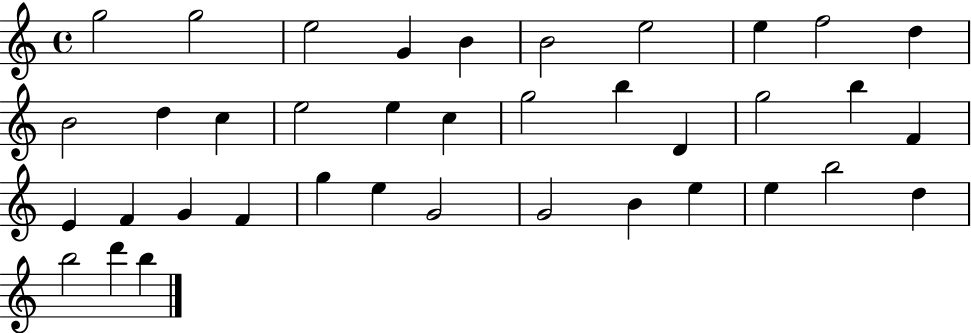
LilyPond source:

{
  \clef treble
  \time 4/4
  \defaultTimeSignature
  \key c \major
  g''2 g''2 | e''2 g'4 b'4 | b'2 e''2 | e''4 f''2 d''4 | \break b'2 d''4 c''4 | e''2 e''4 c''4 | g''2 b''4 d'4 | g''2 b''4 f'4 | \break e'4 f'4 g'4 f'4 | g''4 e''4 g'2 | g'2 b'4 e''4 | e''4 b''2 d''4 | \break b''2 d'''4 b''4 | \bar "|."
}